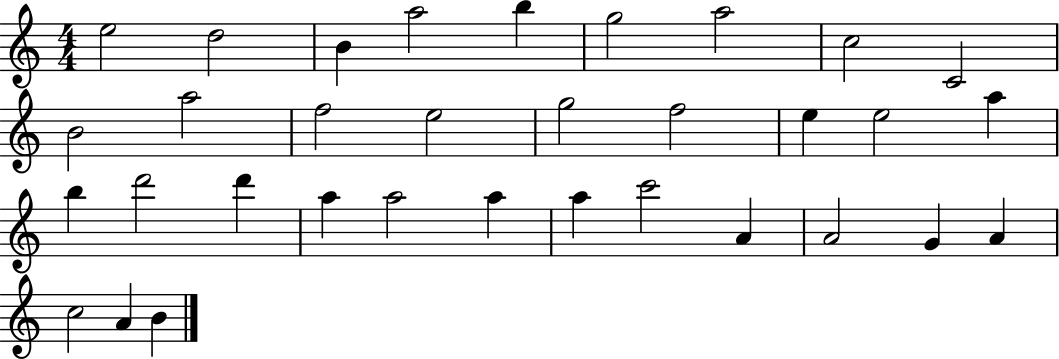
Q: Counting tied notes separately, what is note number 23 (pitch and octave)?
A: A5